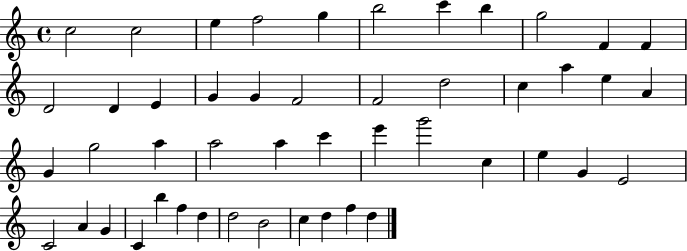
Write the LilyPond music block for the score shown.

{
  \clef treble
  \time 4/4
  \defaultTimeSignature
  \key c \major
  c''2 c''2 | e''4 f''2 g''4 | b''2 c'''4 b''4 | g''2 f'4 f'4 | \break d'2 d'4 e'4 | g'4 g'4 f'2 | f'2 d''2 | c''4 a''4 e''4 a'4 | \break g'4 g''2 a''4 | a''2 a''4 c'''4 | e'''4 g'''2 c''4 | e''4 g'4 e'2 | \break c'2 a'4 g'4 | c'4 b''4 f''4 d''4 | d''2 b'2 | c''4 d''4 f''4 d''4 | \break \bar "|."
}